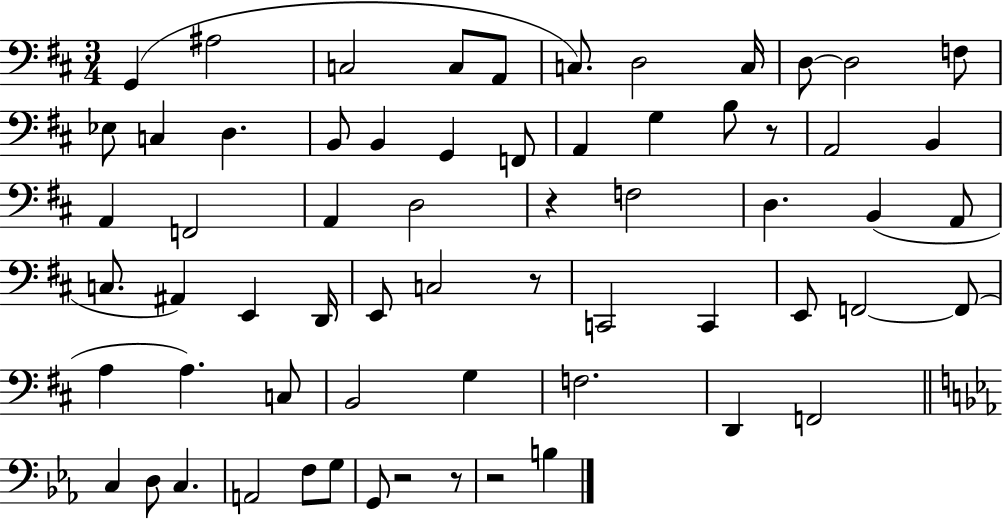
{
  \clef bass
  \numericTimeSignature
  \time 3/4
  \key d \major
  g,4( ais2 | c2 c8 a,8 | c8.) d2 c16 | d8~ d2 f8 | \break ees8 c4 d4. | b,8 b,4 g,4 f,8 | a,4 g4 b8 r8 | a,2 b,4 | \break a,4 f,2 | a,4 d2 | r4 f2 | d4. b,4( a,8 | \break c8. ais,4) e,4 d,16 | e,8 c2 r8 | c,2 c,4 | e,8 f,2~ f,8( | \break a4 a4.) c8 | b,2 g4 | f2. | d,4 f,2 | \break \bar "||" \break \key ees \major c4 d8 c4. | a,2 f8 g8 | g,8 r2 r8 | r2 b4 | \break \bar "|."
}